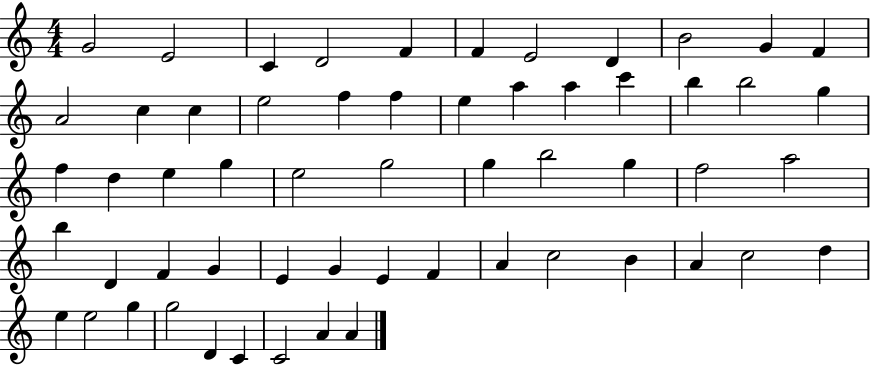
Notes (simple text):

G4/h E4/h C4/q D4/h F4/q F4/q E4/h D4/q B4/h G4/q F4/q A4/h C5/q C5/q E5/h F5/q F5/q E5/q A5/q A5/q C6/q B5/q B5/h G5/q F5/q D5/q E5/q G5/q E5/h G5/h G5/q B5/h G5/q F5/h A5/h B5/q D4/q F4/q G4/q E4/q G4/q E4/q F4/q A4/q C5/h B4/q A4/q C5/h D5/q E5/q E5/h G5/q G5/h D4/q C4/q C4/h A4/q A4/q